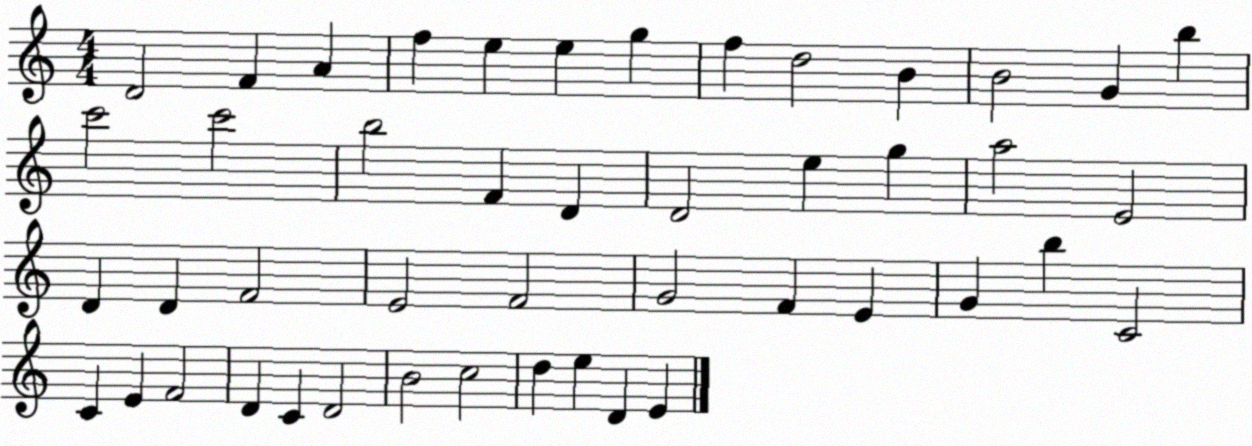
X:1
T:
M:4/4
L:1/8
K:C
D4 F2 A2 | f2 e2 e2 g2 | f2 d4 B2 | B4 G2 b2 |
c'4 c'4 | b4 F2 D2 | D4 e2 g2 | a4 E4 |
D2 D2 F4 | E4 F4 | G4 F2 E2 | G2 b2 C4 |
C2 E2 F4 | D2 C2 D4 | B4 c4 | d2 e2 D2 E2 |]